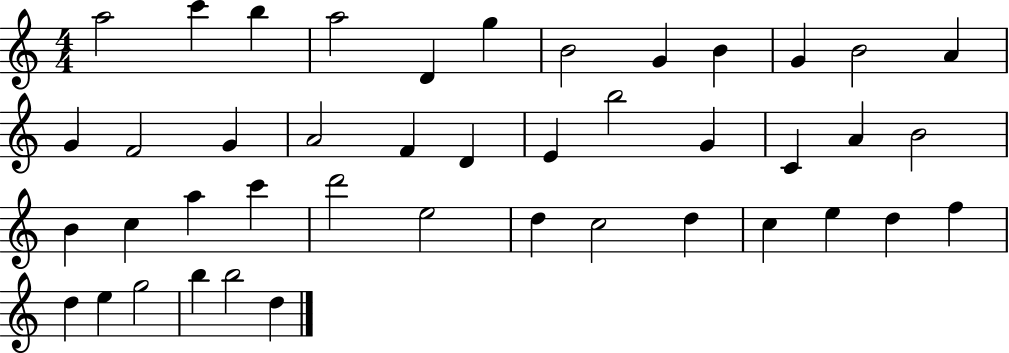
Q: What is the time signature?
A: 4/4